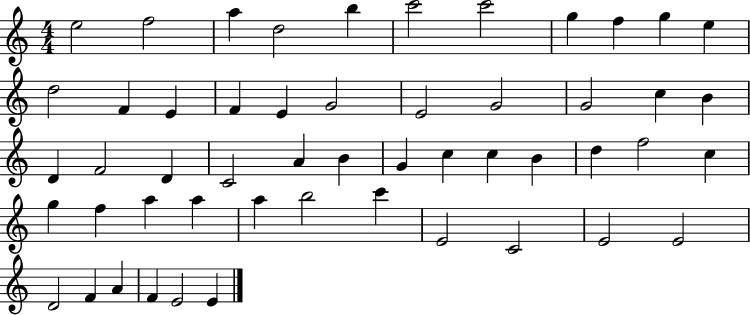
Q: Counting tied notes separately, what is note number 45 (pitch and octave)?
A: E4